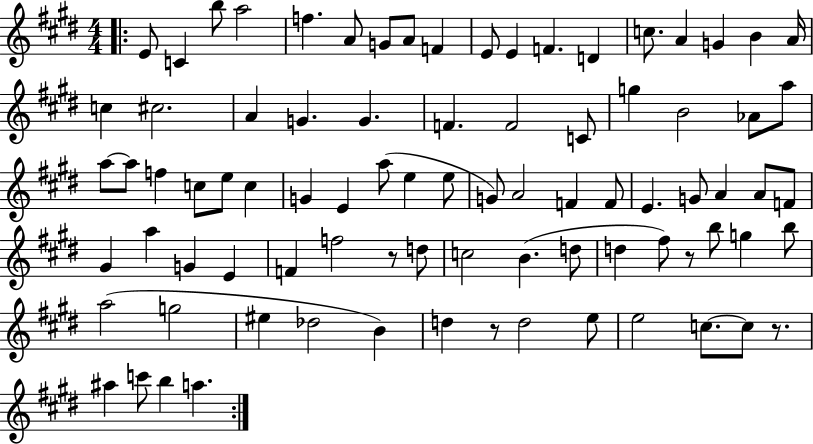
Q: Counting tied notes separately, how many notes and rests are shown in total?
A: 84